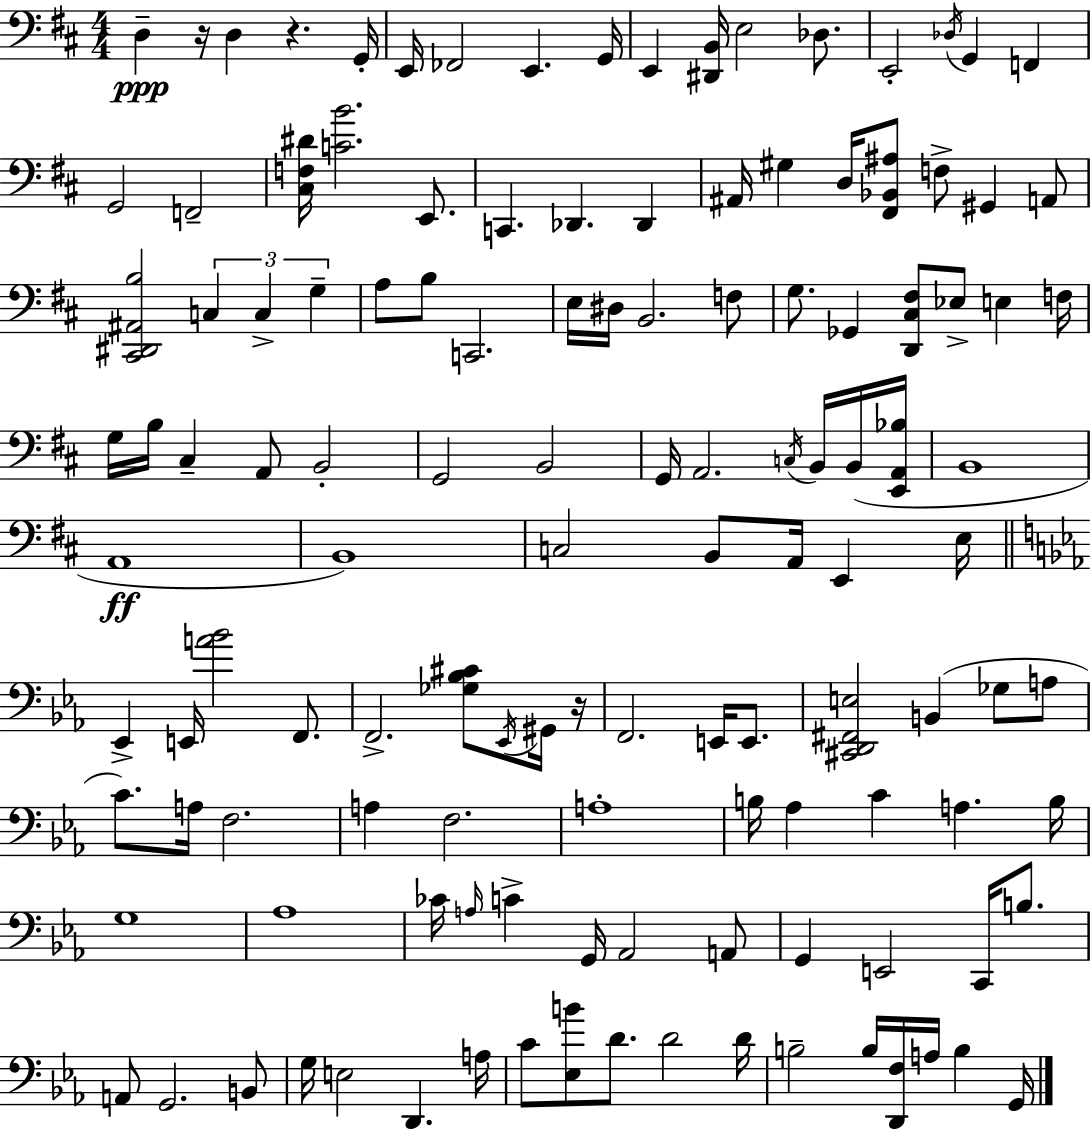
X:1
T:
M:4/4
L:1/8
K:D clef=bass
!ppp!!tenuto!D,2 z/2 D,2 z3 .G,,/2 | E,,/2 _F,,4 E,,3 G,,/2 | E,,2 [^D,,B,,]/2 E,4 _D,3/2 | .E,,4 {/_D,/2} G,,2 =F,,2 |
G,,4 !tenuto!=F,,4 | [C,=F,^D]/2 [=CB]6 E,,3/2 | =C,,3 _D,,3 _D,,2 | ^A,,/2 ^G,2 D,/2 [F,,_B,,^A,] !accent!=F, ^G,,2 =A,, |
[C,,^D,,^A,,B,]4 (3=C,2 !accent!=C,2 !tenuto!G,2 | A, B, =C,,6 | E,/2 ^D,/2 B,,6 =F, | G,3/2 _G,,2 [D,,C,F,] !accent!_E, =E,2 =F,/2 |
G,/2 B,/2 !tenuto!C,2 A,, .B,,4 | G,,4 B,,4 | G,,/2 A,,6 {/=C,/2} B,,/2 (B,,/2 [E,,A,,_B,]/2 | B,,8 |
!ff!A,,8 | B,,8) | =C,4 B,, A,,/2 E,,2 E,/2 ||
K:Eb clef=bass
!accent!E,,2 =E,,/2 [=AB]4 F,,3/2 | !accent!F,,6 [_G,B,^C] {/E,,/2} ^G,,/2 z/2 | F,,6 =E,,/2 =E,,3/2 | [^C,,D,,^F,,=E,]4 (=B,,2 _G, =A, |
C3/2) =A,/2 F,6 | =A,2 F,6 | .=A,8 | =B,/2 A,2 C2 =A,3 =B,/2 |
G,8 | A,8 | _C/2 {=A,/2} !accent!=C2 G,,/2 _A,,4 =A,, | G,,2 =E,,4 C,,/2 =B,3/2 |
=A,, G,,6 =B,, | G,/2 =E,4 D,,3 =A,/2 | C [E,=B] D3/2 D4 D/2 | !tenuto!=B,4 =B,/2 [D,,F,]/2 =A,/2 =B,2 G,,/2 |]